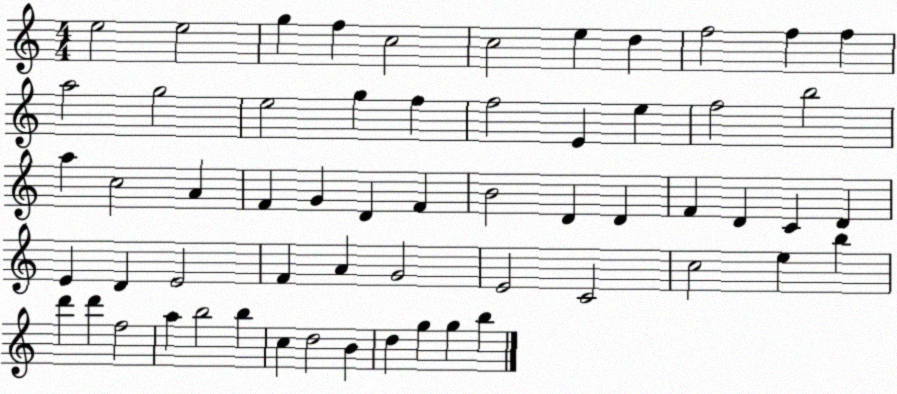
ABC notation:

X:1
T:
M:4/4
L:1/8
K:C
e4 e4 | g2 f2 c4 | c4 e2 d2 | f4 f2 f2 |
a4 g4 | e4 g2 f2 | f4 E2 e2 | f4 b4 |
a2 c4 A2 | F2 G2 D2 F2 | B4 D2 D2 | F2 D2 C2 D2 |
E2 D2 E4 | F2 A2 G4 | E4 C4 | c4 e2 b2 |
d'2 d'2 f4 | a2 b4 b2 | c2 d4 B2 | d2 g2 g2 b2 |]